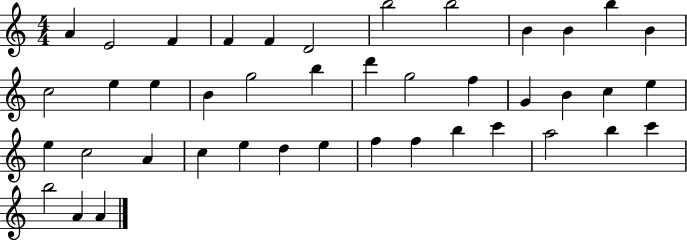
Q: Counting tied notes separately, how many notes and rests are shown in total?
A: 42